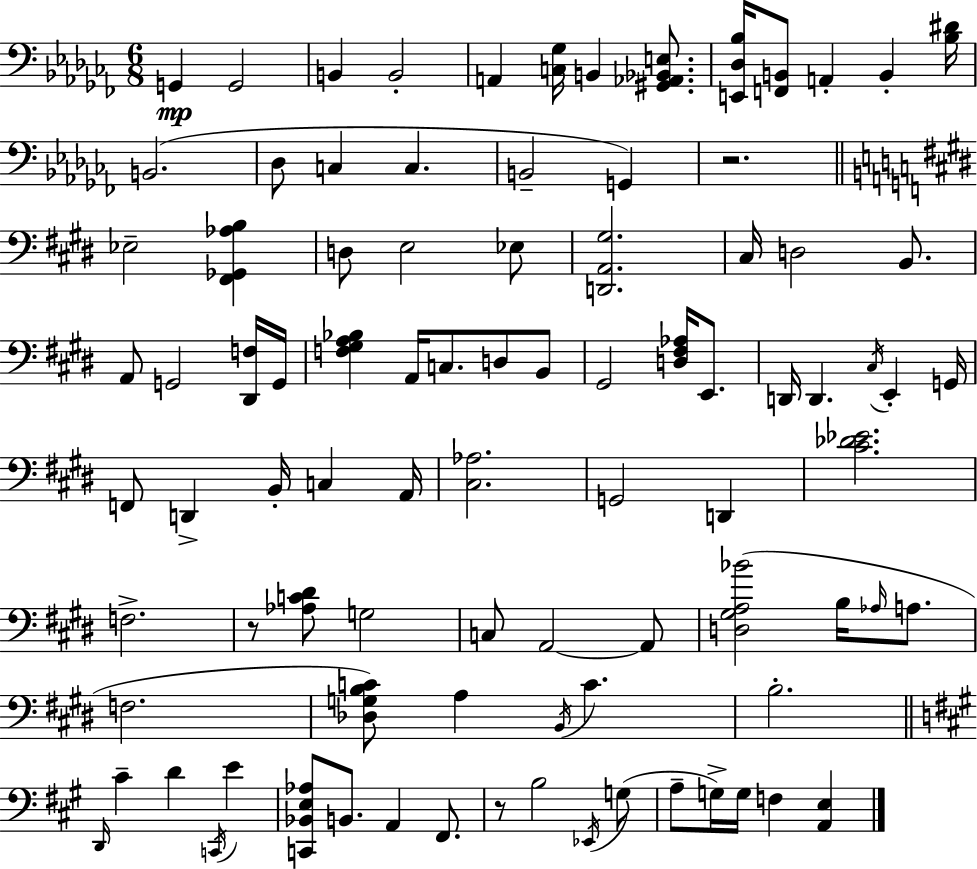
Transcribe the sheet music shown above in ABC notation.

X:1
T:
M:6/8
L:1/8
K:Abm clef=bass
!mp!=G,,2 =G,,4 | =B,,2 .=B,,4 | =A,,2 [=C,G,]/2 =B,,2 [^G,,_A,,_B,,=E,]3/2 | [=E,,D,B,]/2 [=F,,=B,,] .=A,,2 .=B,,2 [_B,^D]/2 |
(=B,,6 | D, =C,2 =C,3 | !tenuto!=B,,4 =G,,2) | z6 ||
K:E clef=bass
!tenuto!_E,4 [F,,_G,,_A,B,]2 | =D, E,4 _E, | [=D,,A,,G,]6 | C,/2 =D,4 B,,3/2 |
A,, =G,,4 [D,,=F,]/2 =G,,/2 | [=F,G,A,_B,]2 A,,/2 =C,3/2 =D, =B,, | G,,4 [=D,F,_A,]/2 E,,3/2 | =D,,/2 =D,,3 {/C,/2} .E,,2 =G,,/2 |
=F,, !accent!=D,,2 .B,,/2 =C,2 A,,/2 | [C,_A,]6 | =G,,4 =D,,2 | [C_D_E]6 |
!accent!=F,6 | z [_A,=CD] =G,4 | =C, A,,4- A,, | ([=D,G,A,_B]4 =B,/2 {_A,/2} =A,3/2 |
=F,6 | [_D,=G,B,=C]) A,2 {/B,,/2} =C3 | .B,6 ||
K:A clef=bass
{D,,/2} !tenuto!C2 D2 {/=C,,/2} E2 | [=C,,_B,,E,_A,] =B,,3/2 =A,,2 F,,3/2 | z B,4 {/_E,,/2} (=G, | !tenuto!A, !accent!=G,/2) =G,/2 =F,2 [A,,E,]2 |]